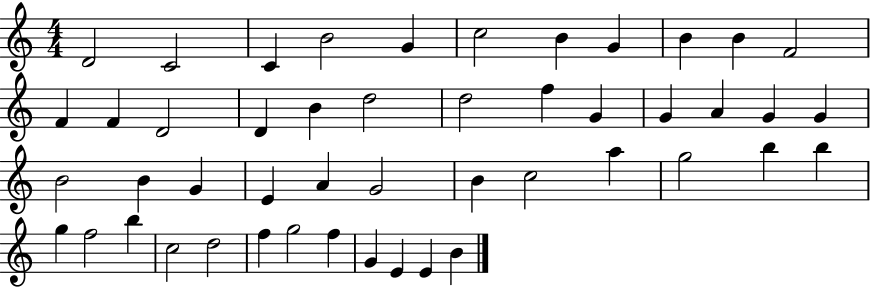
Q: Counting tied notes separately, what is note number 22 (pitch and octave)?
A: A4